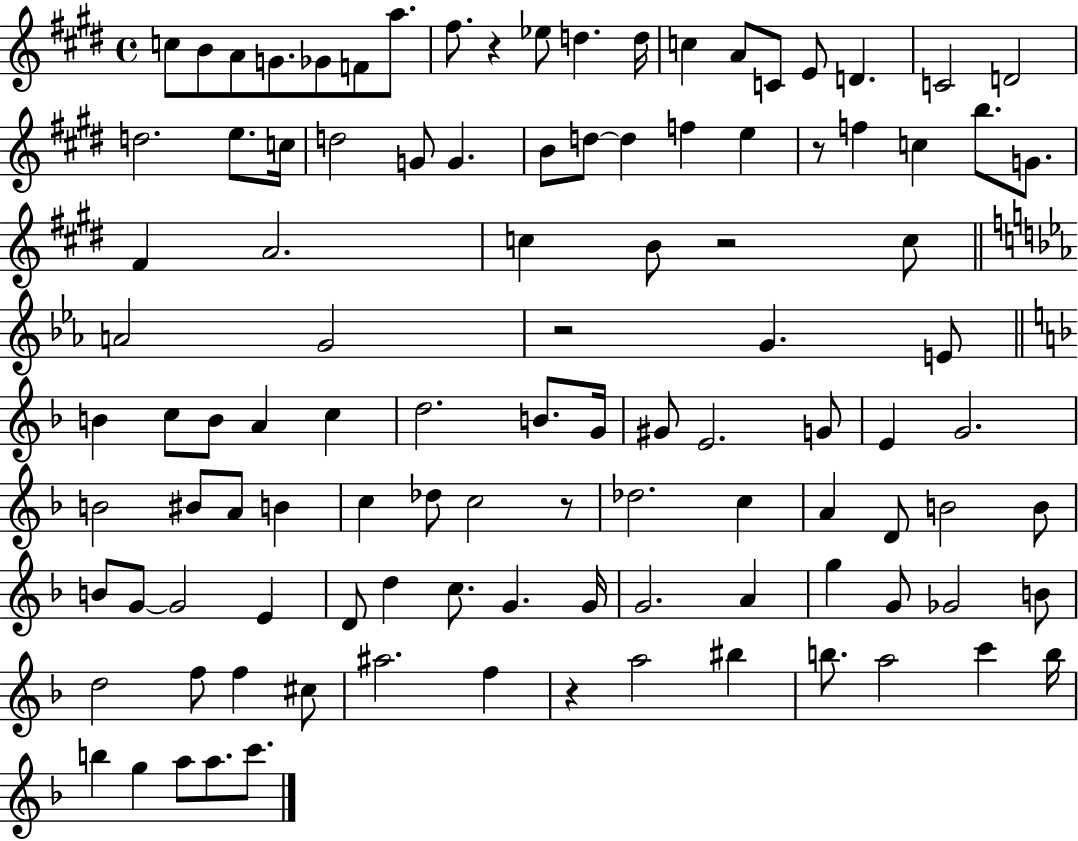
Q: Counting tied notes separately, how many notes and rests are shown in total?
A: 106